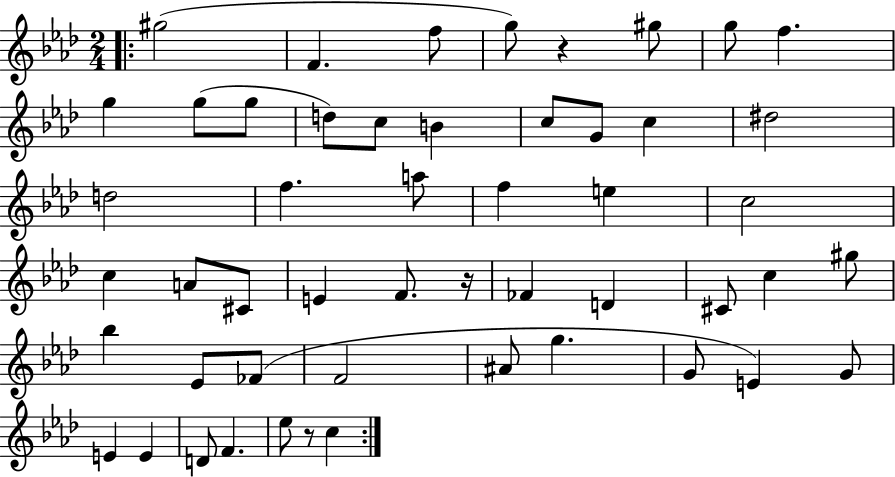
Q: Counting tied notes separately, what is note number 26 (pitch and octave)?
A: C#4